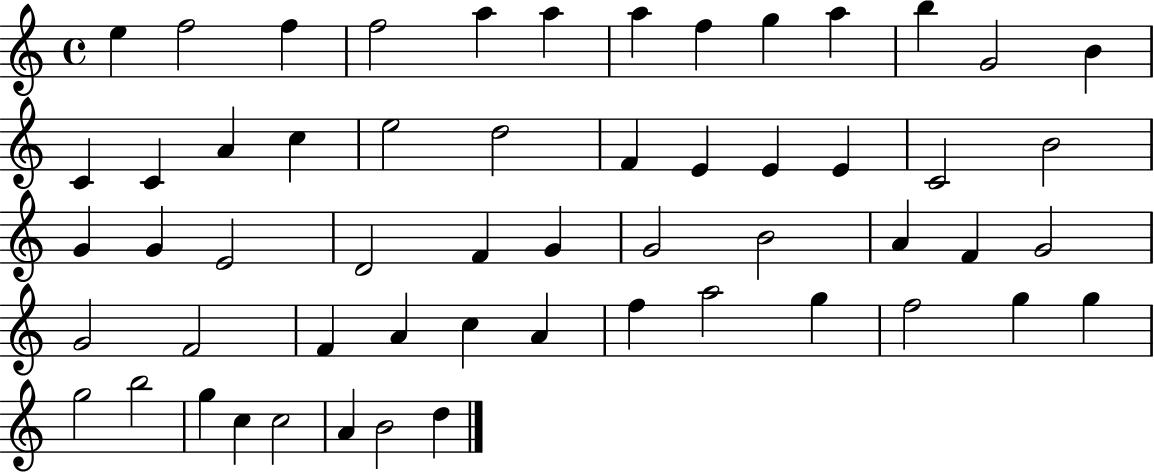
E5/q F5/h F5/q F5/h A5/q A5/q A5/q F5/q G5/q A5/q B5/q G4/h B4/q C4/q C4/q A4/q C5/q E5/h D5/h F4/q E4/q E4/q E4/q C4/h B4/h G4/q G4/q E4/h D4/h F4/q G4/q G4/h B4/h A4/q F4/q G4/h G4/h F4/h F4/q A4/q C5/q A4/q F5/q A5/h G5/q F5/h G5/q G5/q G5/h B5/h G5/q C5/q C5/h A4/q B4/h D5/q